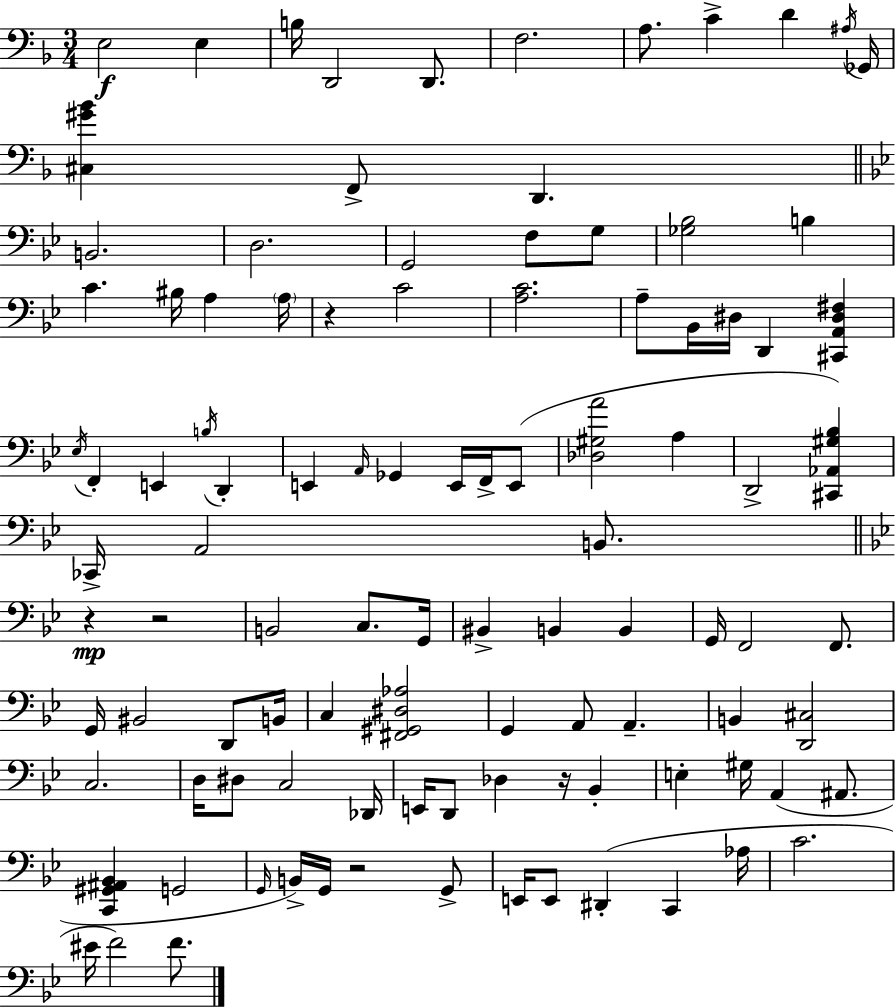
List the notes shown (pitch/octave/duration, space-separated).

E3/h E3/q B3/s D2/h D2/e. F3/h. A3/e. C4/q D4/q {A#3/s} Gb2/s [C#3,G#4,Bb4]/q F2/e D2/q. B2/h. D3/h. G2/h F3/e G3/e [Gb3,Bb3]/h B3/q C4/q. B#3/s A3/q A3/s R/q C4/h [A3,C4]/h. A3/e Bb2/s D#3/s D2/q [C#2,A2,D#3,F#3]/q {Eb3/s} F2/q E2/q {B3/s} D2/q E2/q {A2/s} Gb2/q E2/s F2/s E2/e [Db3,G#3,A4]/h A3/q D2/h [C#2,Ab2,G#3,Bb3]/q Cb2/s A2/h B2/e. R/q R/h B2/h C3/e. G2/s B#2/q B2/q B2/q G2/s F2/h F2/e. G2/s B#2/h D2/e B2/s C3/q [F#2,G#2,D#3,Ab3]/h G2/q A2/e A2/q. B2/q [D2,C#3]/h C3/h. D3/s D#3/e C3/h Db2/s E2/s D2/e Db3/q R/s Bb2/q E3/q G#3/s A2/q A#2/e. [C2,G#2,A#2,Bb2]/q G2/h {G2/s} B2/s G2/s R/h G2/e E2/s E2/e D#2/q C2/q Ab3/s C4/h. E#4/s F4/h F4/e.